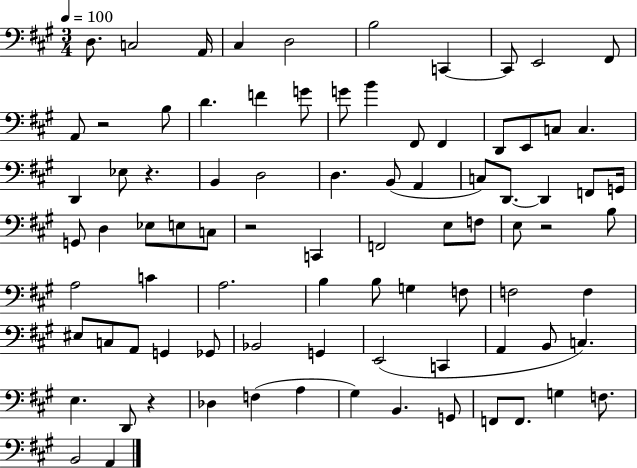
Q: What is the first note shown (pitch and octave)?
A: D3